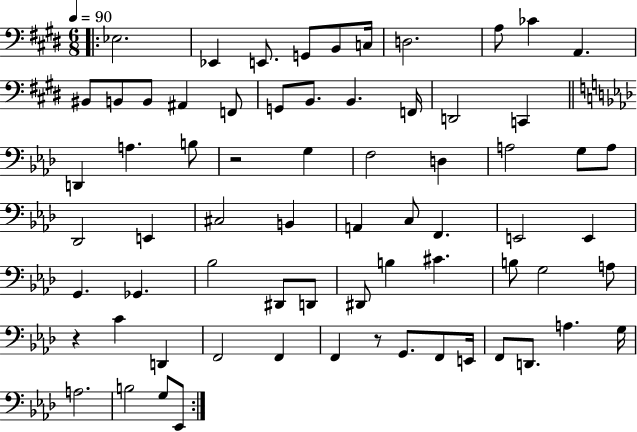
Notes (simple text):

Eb3/h. Eb2/q E2/e. G2/e B2/e C3/s D3/h. A3/e Cb4/q A2/q. B#2/e B2/e B2/e A#2/q F2/e G2/e B2/e. B2/q. F2/s D2/h C2/q D2/q A3/q. B3/e R/h G3/q F3/h D3/q A3/h G3/e A3/e Db2/h E2/q C#3/h B2/q A2/q C3/e F2/q. E2/h E2/q G2/q. Gb2/q. Bb3/h D#2/e D2/e D#2/e B3/q C#4/q. B3/e G3/h A3/e R/q C4/q D2/q F2/h F2/q F2/q R/e G2/e. F2/e E2/s F2/e D2/e. A3/q. G3/s A3/h. B3/h G3/e Eb2/e